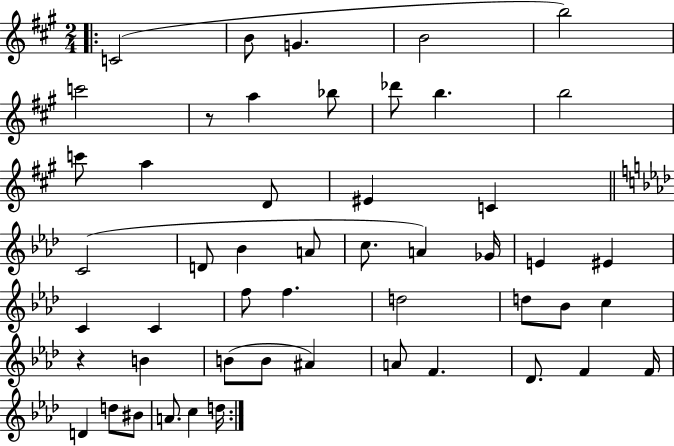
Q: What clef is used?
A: treble